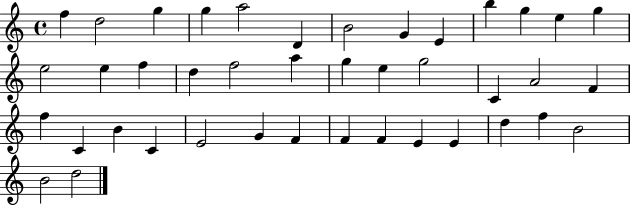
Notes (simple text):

F5/q D5/h G5/q G5/q A5/h D4/q B4/h G4/q E4/q B5/q G5/q E5/q G5/q E5/h E5/q F5/q D5/q F5/h A5/q G5/q E5/q G5/h C4/q A4/h F4/q F5/q C4/q B4/q C4/q E4/h G4/q F4/q F4/q F4/q E4/q E4/q D5/q F5/q B4/h B4/h D5/h